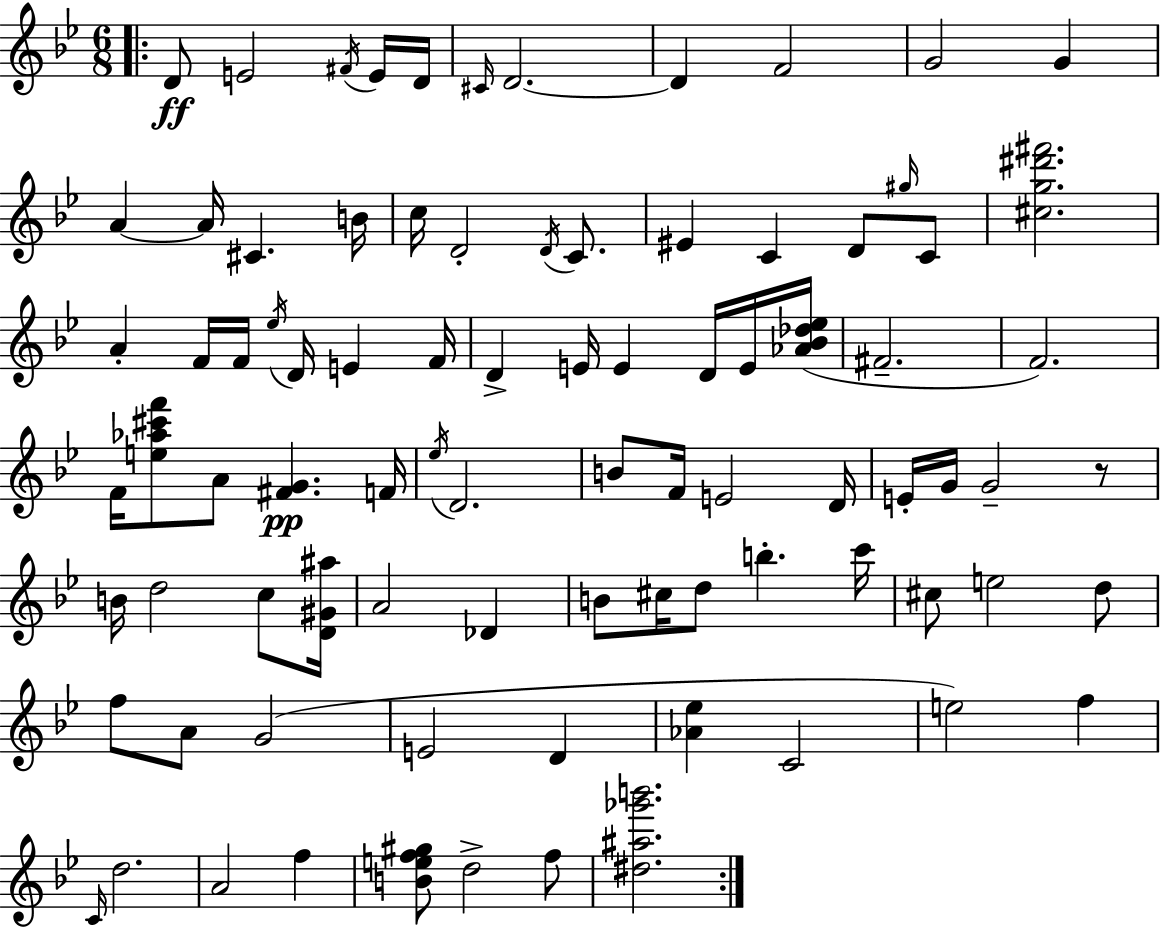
X:1
T:
M:6/8
L:1/8
K:Bb
|: !ff!D =E4 {/^F/2} =E/2 D/2 | {^C/2} D6- | D2 F4 | G4 G2 |
A2- A/2 ^C3 =B/2 | c/2 .D4 {/D/2} C3/2 | ^E2 C2 D {^g/2} C | [^cg^d'^f']6 |
.A2 F/2 F/2 {/e/2} D/2 =E2 F/2 | !accent!D2 =E/2 =E2 D/2 =E/2 ([_AB_d_e]/2 | !tenuto!^F6 | F6) |
F/2 [=e_a^c'f'] =A !pp![^FG]3 =F/2 | {/e/2} D6 | =B F/2 =E4 D/2 | .=E/2 G/2 !tenuto!G4 z |
=B/2 d4 c [D^G^a]/2 | A4 _D2 | =B ^c/2 d .=b3 =c'/2 | ^c =e4 d |
f A (G4 | =E4 D2 | [_Ae]2 C4 | =e4) f2 |
{C/2} d6 | A4 f2 | [=B=ef^g] !accent!d4 f | [^d^a_g'=b']6 :|